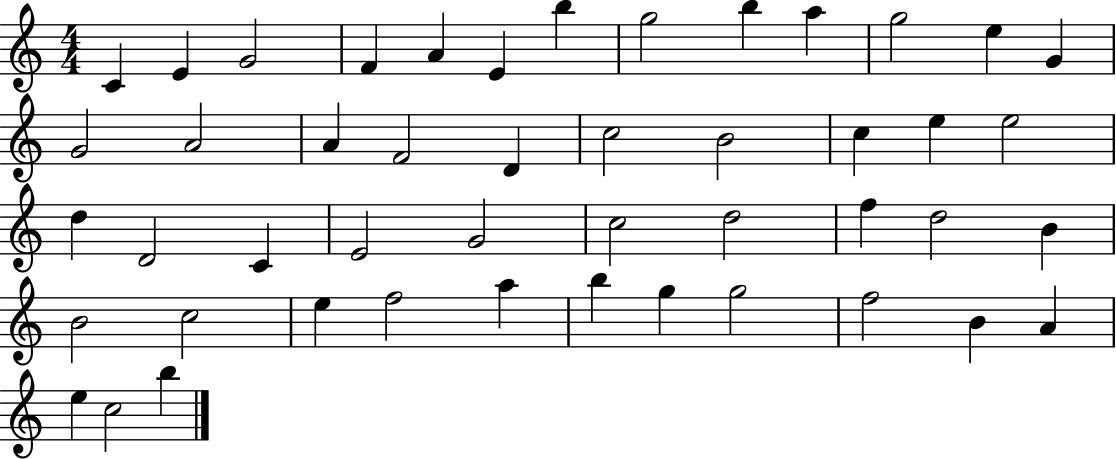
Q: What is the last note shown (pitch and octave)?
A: B5